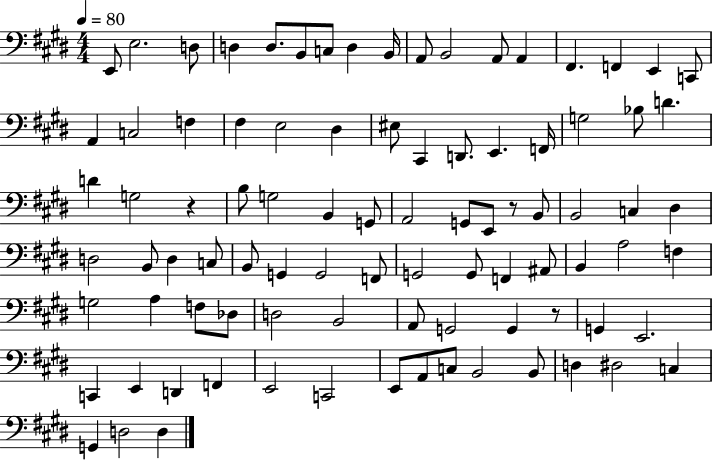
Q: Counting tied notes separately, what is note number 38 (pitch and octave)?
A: A2